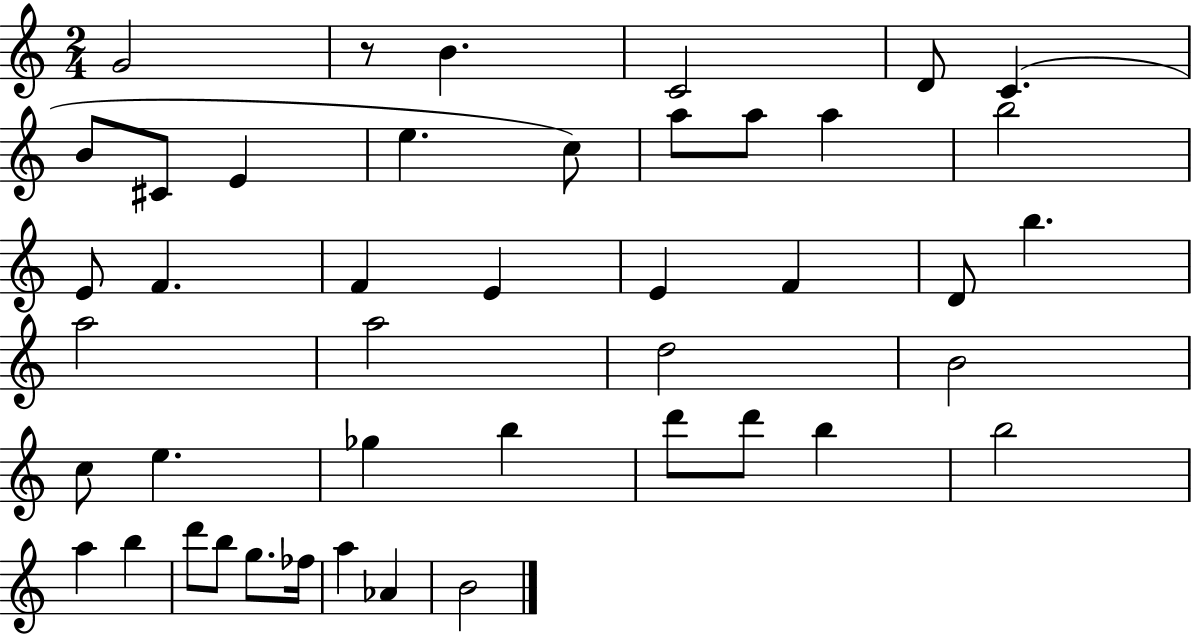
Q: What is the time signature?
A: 2/4